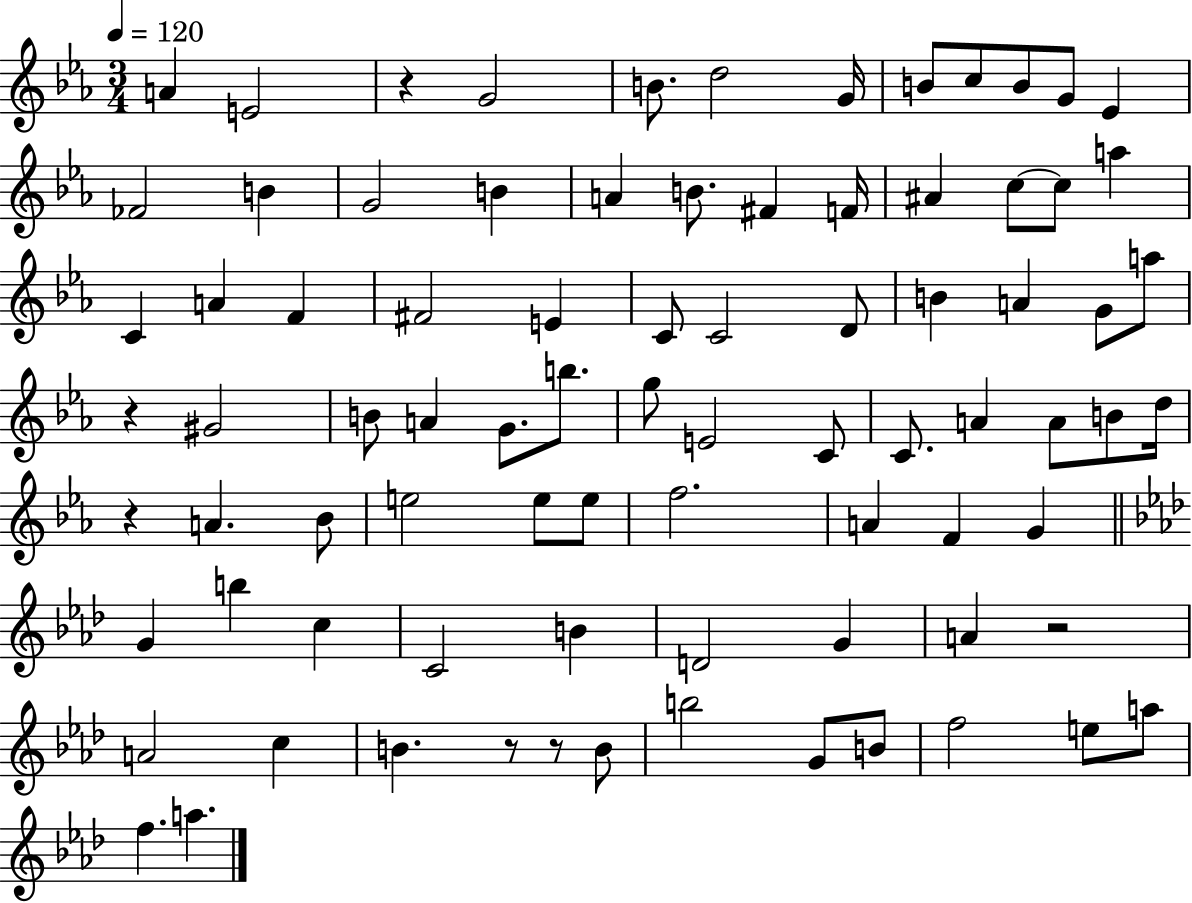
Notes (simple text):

A4/q E4/h R/q G4/h B4/e. D5/h G4/s B4/e C5/e B4/e G4/e Eb4/q Fb4/h B4/q G4/h B4/q A4/q B4/e. F#4/q F4/s A#4/q C5/e C5/e A5/q C4/q A4/q F4/q F#4/h E4/q C4/e C4/h D4/e B4/q A4/q G4/e A5/e R/q G#4/h B4/e A4/q G4/e. B5/e. G5/e E4/h C4/e C4/e. A4/q A4/e B4/e D5/s R/q A4/q. Bb4/e E5/h E5/e E5/e F5/h. A4/q F4/q G4/q G4/q B5/q C5/q C4/h B4/q D4/h G4/q A4/q R/h A4/h C5/q B4/q. R/e R/e B4/e B5/h G4/e B4/e F5/h E5/e A5/e F5/q. A5/q.